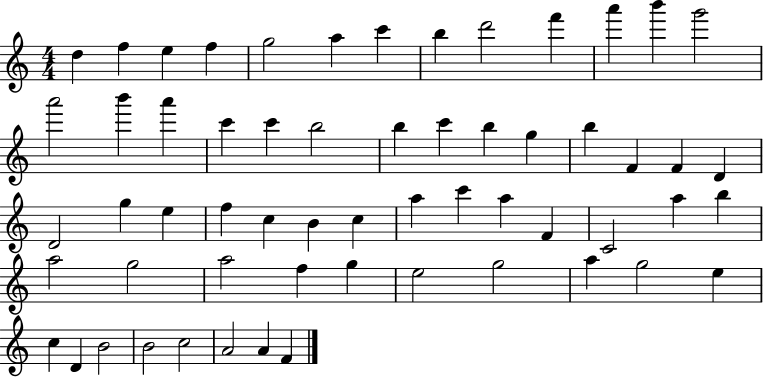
X:1
T:
M:4/4
L:1/8
K:C
d2 f2 e2 f2 | g4 a2 c'2 | b2 d'4 f'2 | a'2 b'2 g'4 |
a'4 b'2 a'2 | c'2 c'2 b4 | b2 c'2 b2 g2 | b2 F2 F2 D2 |
D4 g2 e2 | f2 c2 B2 c2 | a2 c'2 a2 F2 | C4 a2 b2 |
a4 g4 | a4 f2 g2 | e4 g4 | a2 g4 e2 |
c2 D2 B4 | B4 c4 | A4 A2 F2 |]